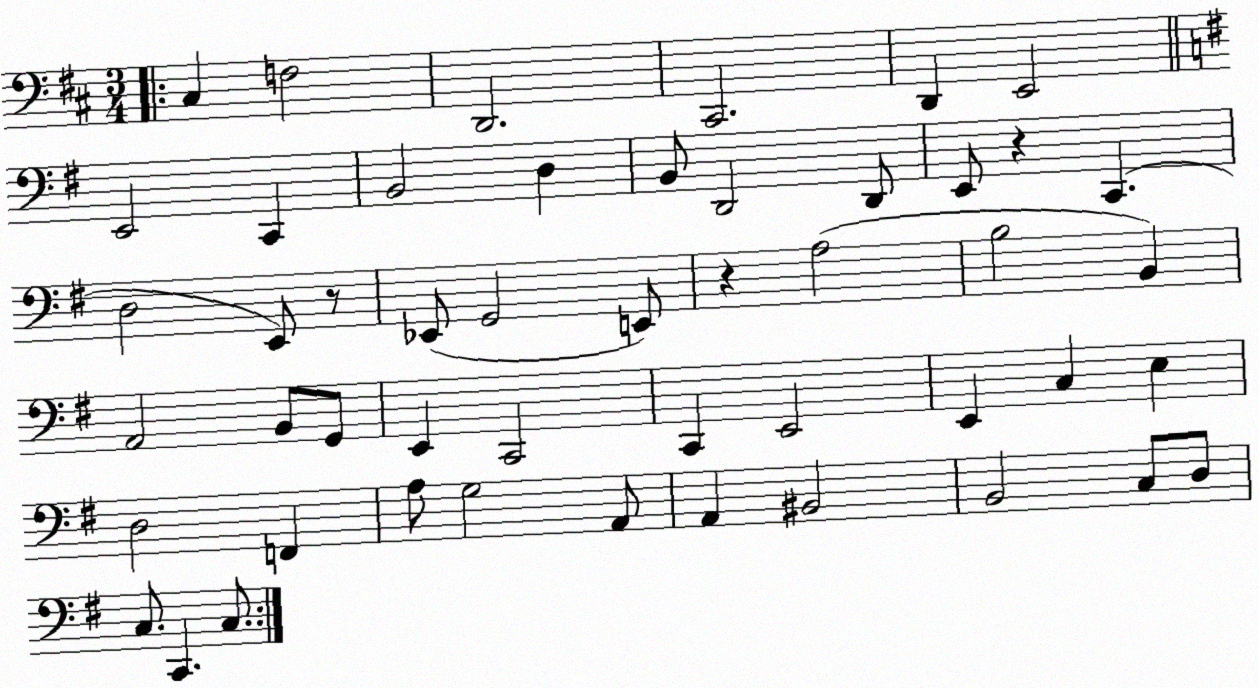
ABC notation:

X:1
T:
M:3/4
L:1/8
K:D clef=bass
|: C,2 =F,4 | D,,6 | C,,6 | D,,2 E,,4 ||
K:Em clef=bass
E,,4 C,,2 | B,,4 D,2 | B,, D,,4 D,, | E,, z2 (C,,3 |
D,4 E,,) z | (_E,, G,,4 =E,,) | z2 (A,4 | B,4 B,,2) |
A,,4 B,, G,, | E,,2 C,,4 | C,,2 E,,4 | E,,2 C,2 E,2 |
D,4 =F,,2 | A, G,4 A,, | A,,2 ^B,,4 | B,,4 C, D, |
C,3/2 C,,3 C,3/2 :|